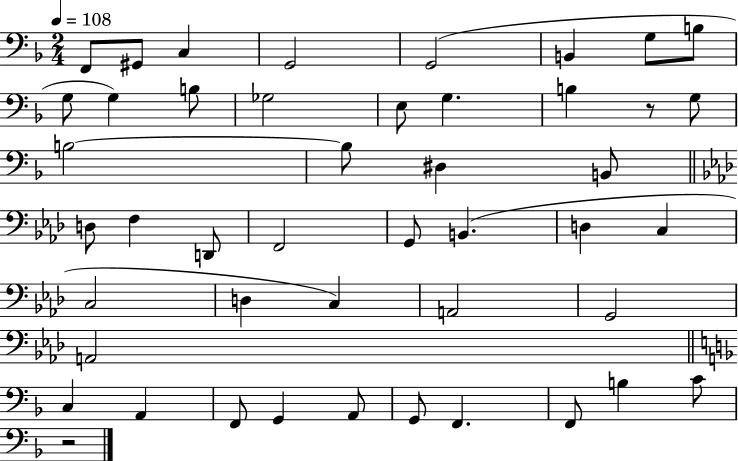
F2/e G#2/e C3/q G2/h G2/h B2/q G3/e B3/e G3/e G3/q B3/e Gb3/h E3/e G3/q. B3/q R/e G3/e B3/h B3/e D#3/q B2/e D3/e F3/q D2/e F2/h G2/e B2/q. D3/q C3/q C3/h D3/q C3/q A2/h G2/h A2/h C3/q A2/q F2/e G2/q A2/e G2/e F2/q. F2/e B3/q C4/e R/h